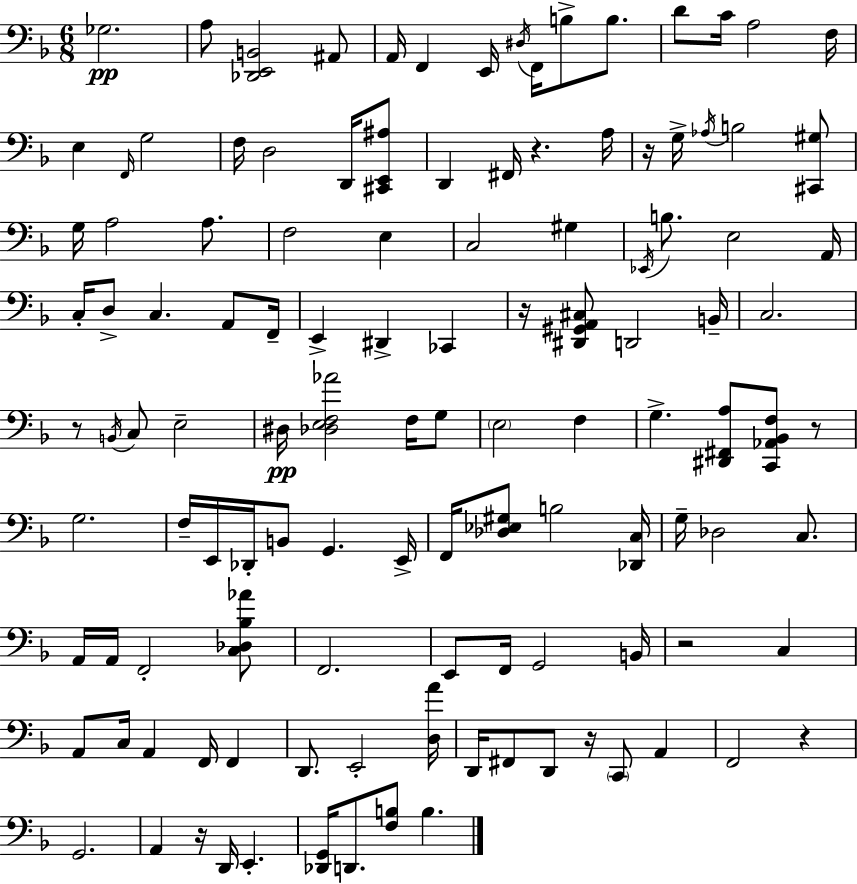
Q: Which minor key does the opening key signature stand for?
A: D minor